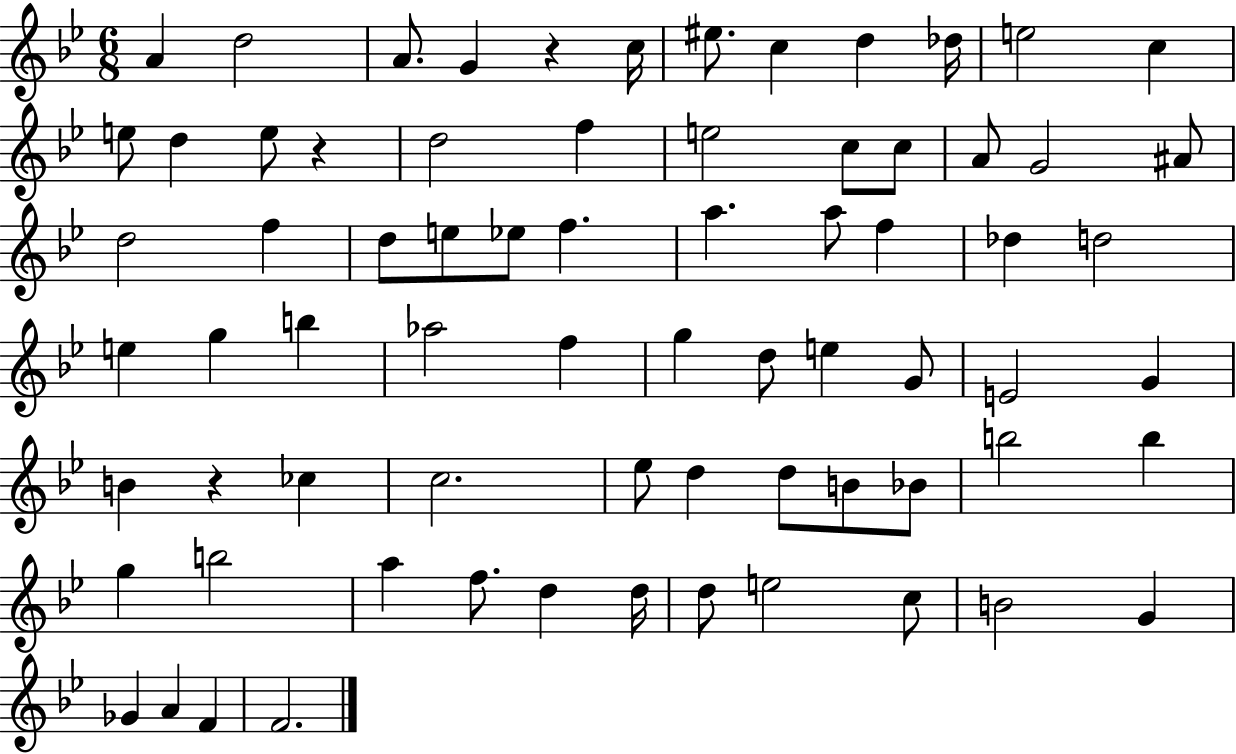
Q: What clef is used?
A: treble